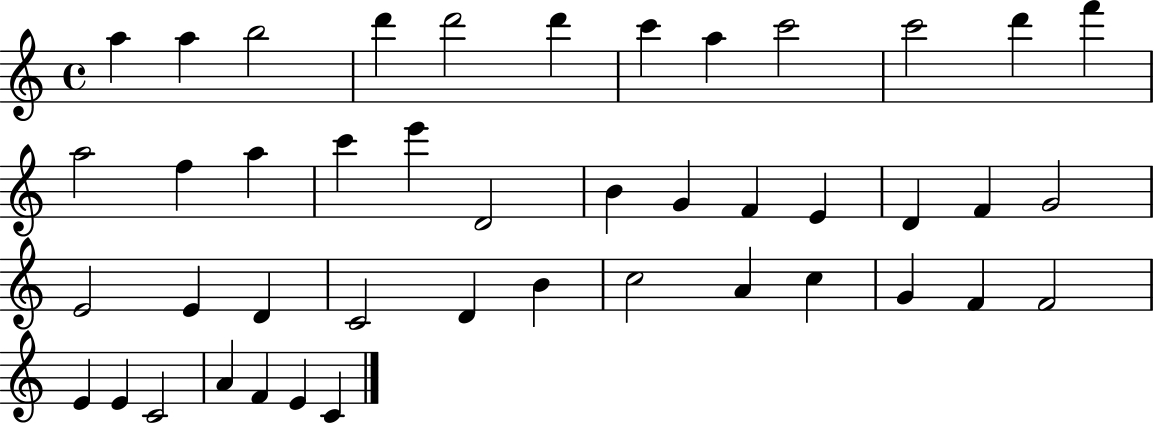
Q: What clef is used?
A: treble